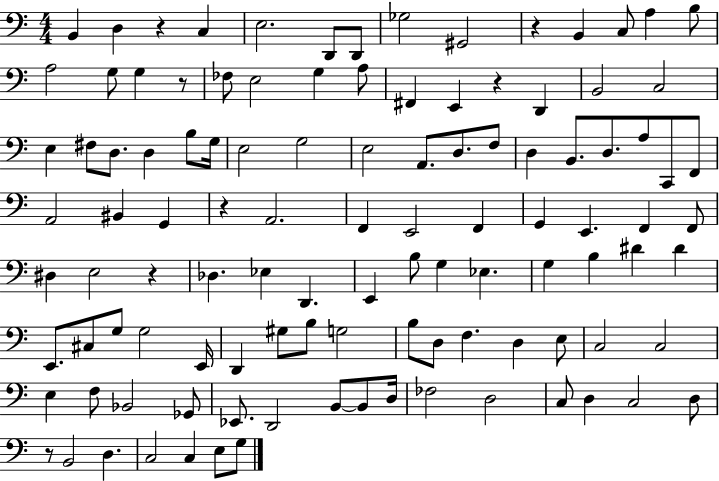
B2/q D3/q R/q C3/q E3/h. D2/e D2/e Gb3/h G#2/h R/q B2/q C3/e A3/q B3/e A3/h G3/e G3/q R/e Fb3/e E3/h G3/q A3/e F#2/q E2/q R/q D2/q B2/h C3/h E3/q F#3/e D3/e. D3/q B3/e G3/s E3/h G3/h E3/h A2/e. D3/e. F3/e D3/q B2/e. D3/e. A3/e C2/e F2/e A2/h B#2/q G2/q R/q A2/h. F2/q E2/h F2/q G2/q E2/q. F2/q F2/e D#3/q E3/h R/q Db3/q. Eb3/q D2/q. E2/q B3/e G3/q Eb3/q. G3/q B3/q D#4/q D#4/q E2/e. C#3/e G3/e G3/h E2/s D2/q G#3/e B3/e G3/h B3/e D3/e F3/q. D3/q E3/e C3/h C3/h E3/q F3/e Bb2/h Gb2/e Eb2/e. D2/h B2/e B2/e D3/s Fb3/h D3/h C3/e D3/q C3/h D3/e R/e B2/h D3/q. C3/h C3/q E3/e G3/e